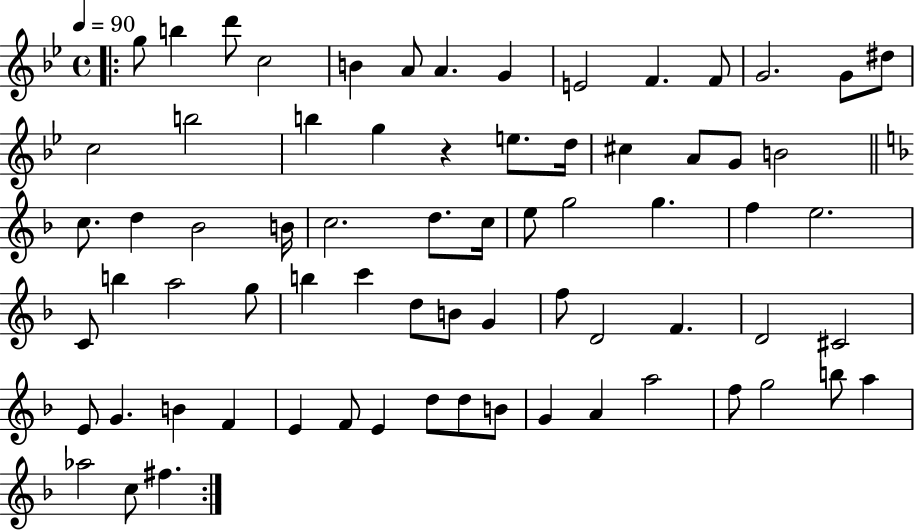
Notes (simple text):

G5/e B5/q D6/e C5/h B4/q A4/e A4/q. G4/q E4/h F4/q. F4/e G4/h. G4/e D#5/e C5/h B5/h B5/q G5/q R/q E5/e. D5/s C#5/q A4/e G4/e B4/h C5/e. D5/q Bb4/h B4/s C5/h. D5/e. C5/s E5/e G5/h G5/q. F5/q E5/h. C4/e B5/q A5/h G5/e B5/q C6/q D5/e B4/e G4/q F5/e D4/h F4/q. D4/h C#4/h E4/e G4/q. B4/q F4/q E4/q F4/e E4/q D5/e D5/e B4/e G4/q A4/q A5/h F5/e G5/h B5/e A5/q Ab5/h C5/e F#5/q.